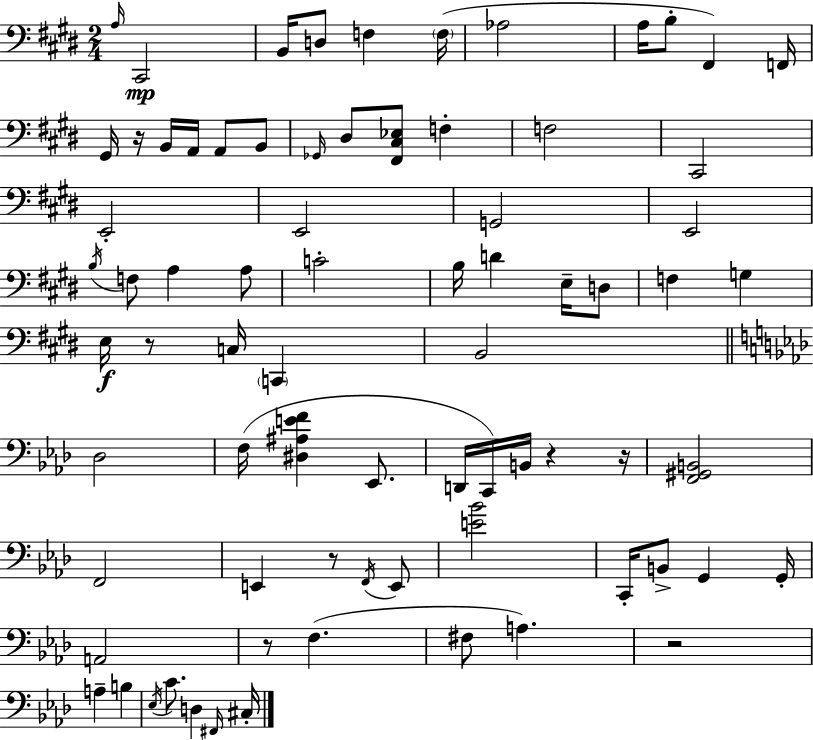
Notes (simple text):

{A3/s} C#2/h B2/s D3/e F3/q F3/s Ab3/h A3/s B3/e F#2/q F2/s G#2/s R/s B2/s A2/s A2/e B2/e {Gb2/s} D#3/e [F#2,C#3,Eb3]/e F3/q F3/h C#2/h E2/h E2/h G2/h E2/h {B3/s} F3/e A3/q A3/e C4/h B3/s D4/q E3/s D3/e F3/q G3/q E3/s R/e C3/s C2/q B2/h Db3/h F3/s [D#3,A#3,E4,F4]/q Eb2/e. D2/s C2/s B2/s R/q R/s [F2,G#2,B2]/h F2/h E2/q R/e {F2/s} E2/e [E4,Bb4]/h C2/s B2/e G2/q G2/s A2/h R/e F3/q. F#3/e A3/q. R/h A3/q B3/q {Eb3/s} C4/e. D3/q {F#2/s} C#3/s